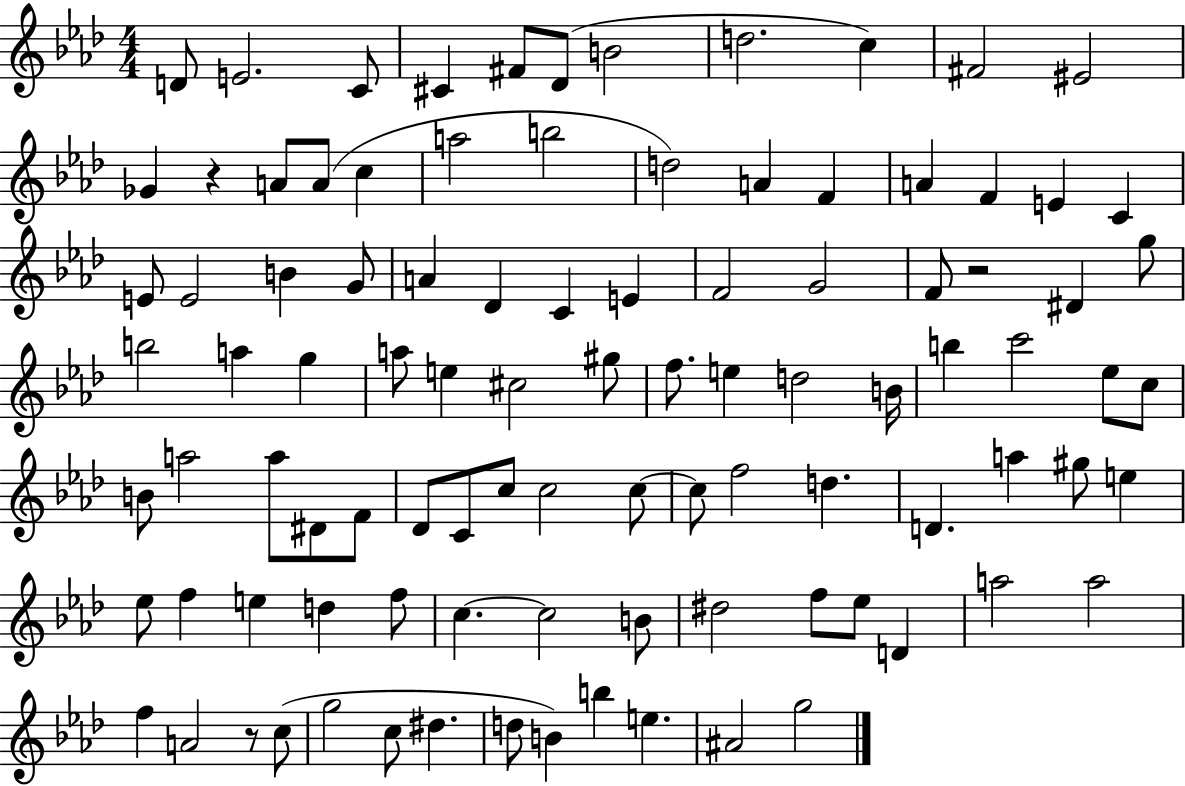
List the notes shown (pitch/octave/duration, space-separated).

D4/e E4/h. C4/e C#4/q F#4/e Db4/e B4/h D5/h. C5/q F#4/h E#4/h Gb4/q R/q A4/e A4/e C5/q A5/h B5/h D5/h A4/q F4/q A4/q F4/q E4/q C4/q E4/e E4/h B4/q G4/e A4/q Db4/q C4/q E4/q F4/h G4/h F4/e R/h D#4/q G5/e B5/h A5/q G5/q A5/e E5/q C#5/h G#5/e F5/e. E5/q D5/h B4/s B5/q C6/h Eb5/e C5/e B4/e A5/h A5/e D#4/e F4/e Db4/e C4/e C5/e C5/h C5/e C5/e F5/h D5/q. D4/q. A5/q G#5/e E5/q Eb5/e F5/q E5/q D5/q F5/e C5/q. C5/h B4/e D#5/h F5/e Eb5/e D4/q A5/h A5/h F5/q A4/h R/e C5/e G5/h C5/e D#5/q. D5/e B4/q B5/q E5/q. A#4/h G5/h